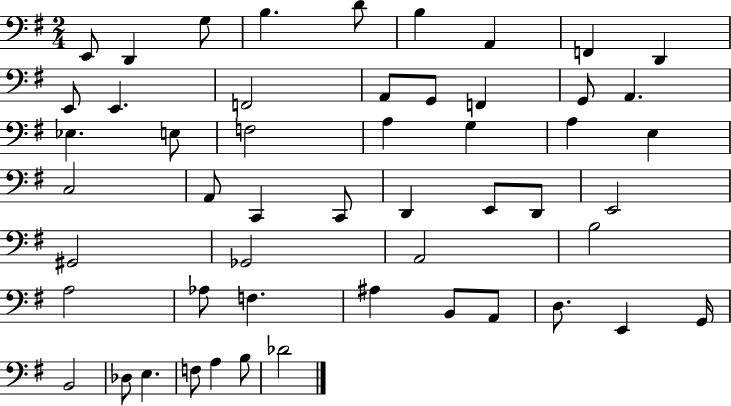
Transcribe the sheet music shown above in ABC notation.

X:1
T:
M:2/4
L:1/8
K:G clef=bass
E,, D,,2 G, | B,3 D | B,2 A,,2 | =F,,2 D,,2 |
E,, E,,3 | =F,,4 | A,, G,, =F,,2 | G,, A,,3 |
_E,3 =E, | =F,4 | A,2 G,2 | A,2 E,2 |
C,4 | A,, C,,2 C,, | D,,2 E,, D,, | E,,4 |
^G,,4 | _G,,4 | A,,4 | B,4 |
A,4 | _A, =F,3 | ^A,2 B,, =A,, | D,3/2 E,,2 G,,/2 |
B,,4 | _D, E,3 | =F, A,2 B, | _D4 |]